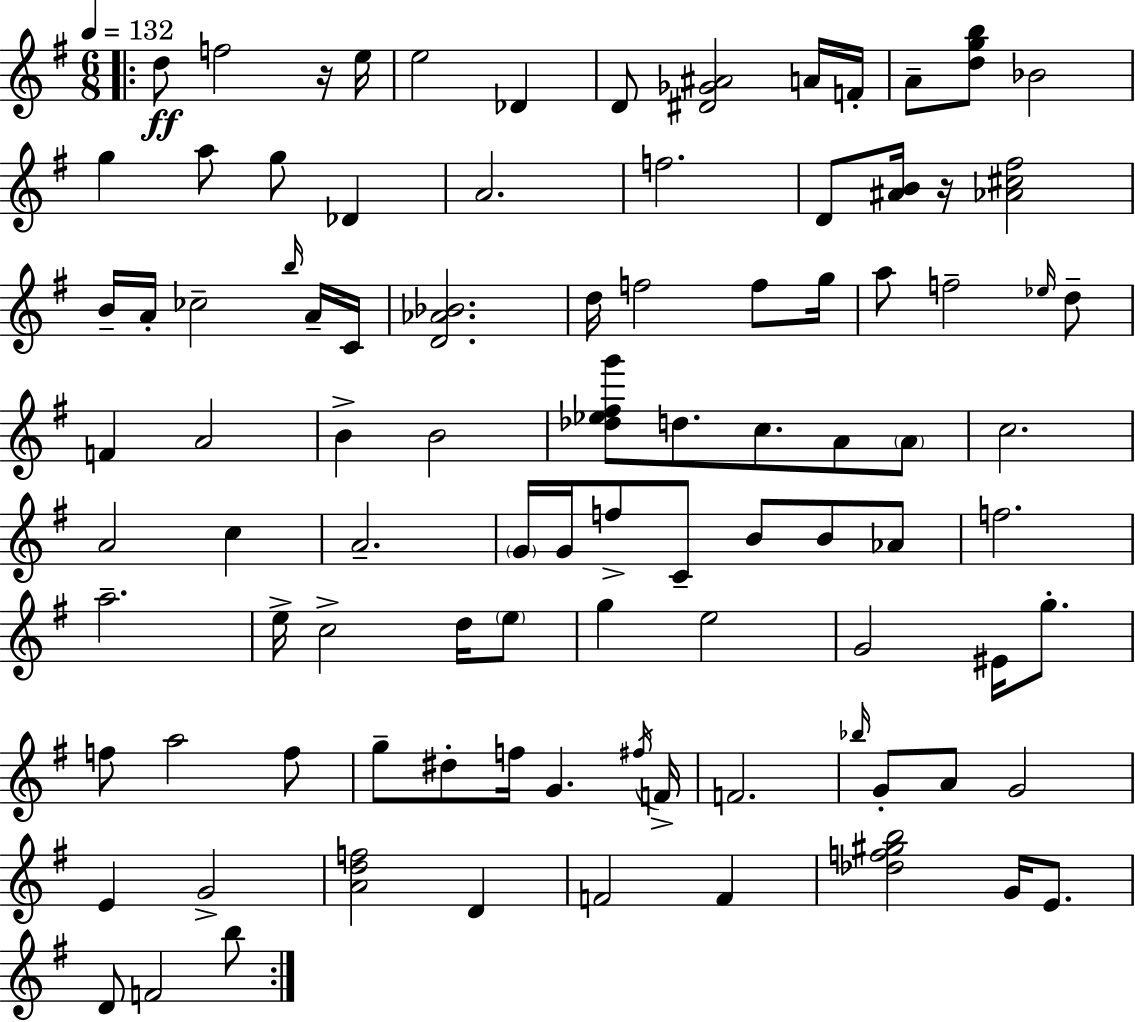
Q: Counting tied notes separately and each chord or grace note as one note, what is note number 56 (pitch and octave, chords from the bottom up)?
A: Ab4